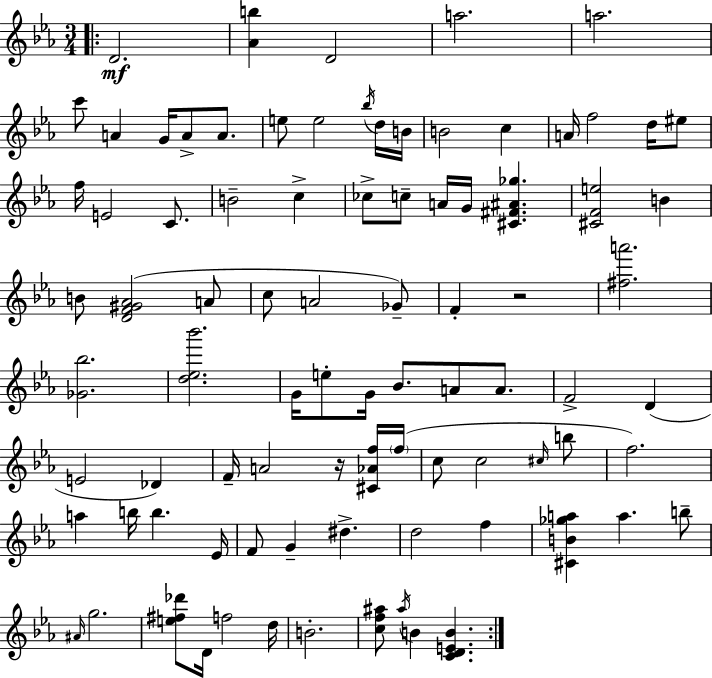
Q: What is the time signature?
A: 3/4